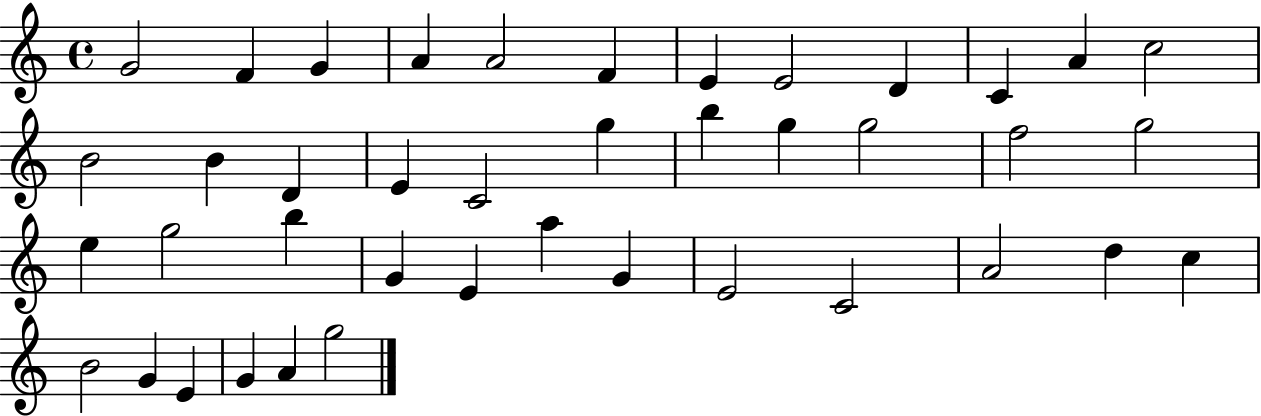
G4/h F4/q G4/q A4/q A4/h F4/q E4/q E4/h D4/q C4/q A4/q C5/h B4/h B4/q D4/q E4/q C4/h G5/q B5/q G5/q G5/h F5/h G5/h E5/q G5/h B5/q G4/q E4/q A5/q G4/q E4/h C4/h A4/h D5/q C5/q B4/h G4/q E4/q G4/q A4/q G5/h